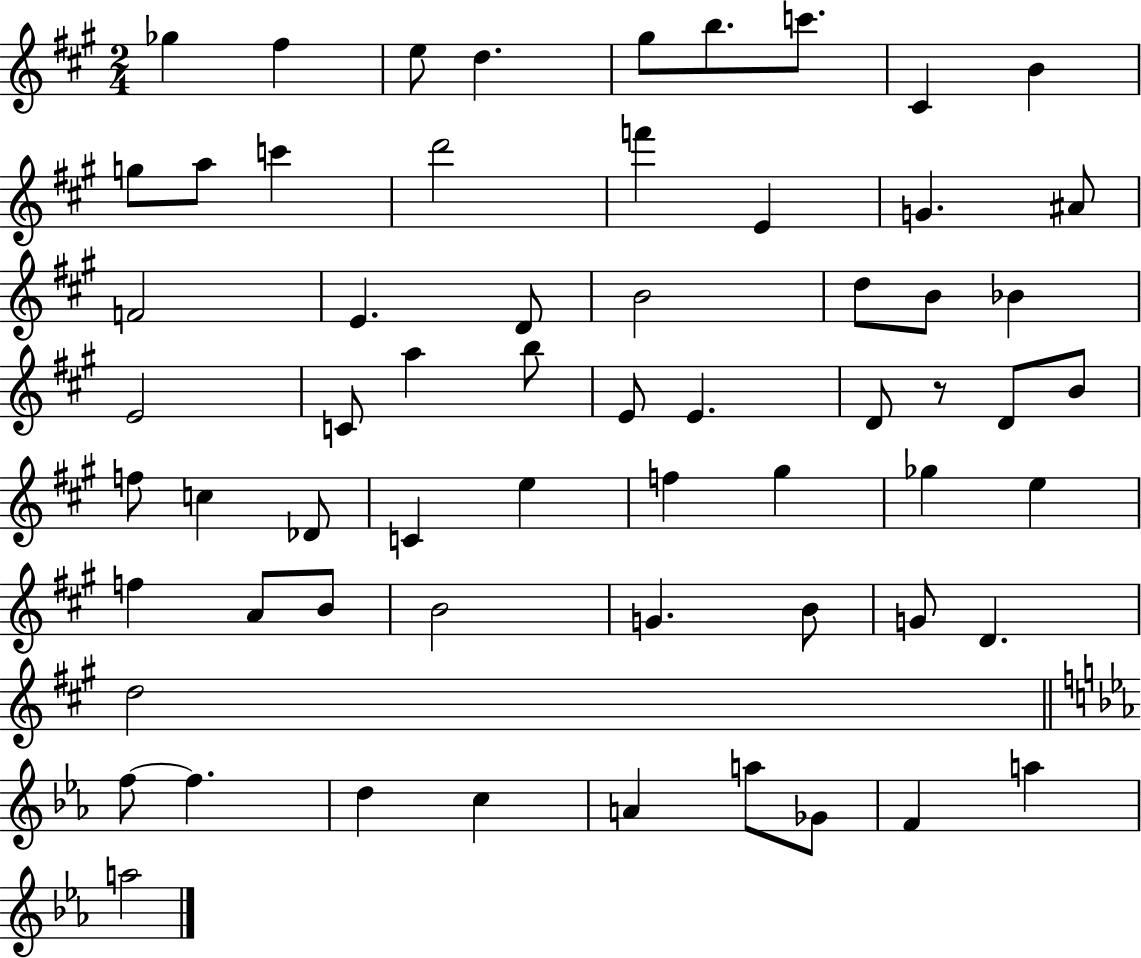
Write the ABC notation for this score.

X:1
T:
M:2/4
L:1/8
K:A
_g2 f2 | e d3 | g b3/2 =c'3/2 | C2 B2 |
=g a =c'2 | d'4 | =f'2 E2 | =G3 ^A |
=F4 | E3 D | B4 | d B _B2 |
E4 | =C a2 b | E E3 | D z D B |
=f =c2 _D | =C2 e2 | =f2 g2 | _g2 e2 |
=f2 A B | B4 | =G3 B | =G D3 |
d4 ||
K:Eb
f- f3 | d2 c2 | =A2 =a _G | F2 =a2 |
=a4 |]